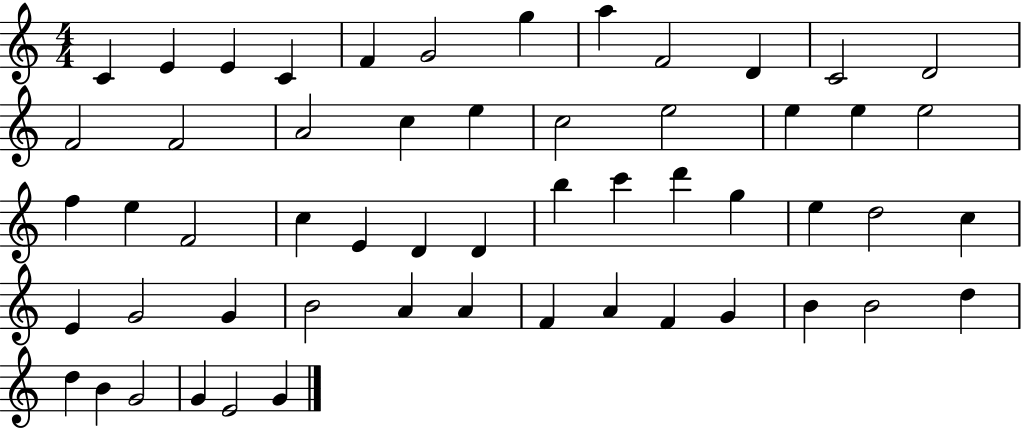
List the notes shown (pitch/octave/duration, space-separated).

C4/q E4/q E4/q C4/q F4/q G4/h G5/q A5/q F4/h D4/q C4/h D4/h F4/h F4/h A4/h C5/q E5/q C5/h E5/h E5/q E5/q E5/h F5/q E5/q F4/h C5/q E4/q D4/q D4/q B5/q C6/q D6/q G5/q E5/q D5/h C5/q E4/q G4/h G4/q B4/h A4/q A4/q F4/q A4/q F4/q G4/q B4/q B4/h D5/q D5/q B4/q G4/h G4/q E4/h G4/q